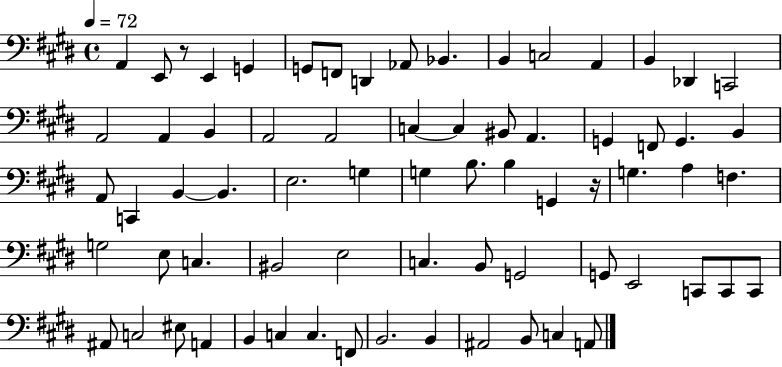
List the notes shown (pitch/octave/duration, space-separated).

A2/q E2/e R/e E2/q G2/q G2/e F2/e D2/q Ab2/e Bb2/q. B2/q C3/h A2/q B2/q Db2/q C2/h A2/h A2/q B2/q A2/h A2/h C3/q C3/q B#2/e A2/q. G2/q F2/e G2/q. B2/q A2/e C2/q B2/q B2/q. E3/h. G3/q G3/q B3/e. B3/q G2/q R/s G3/q. A3/q F3/q. G3/h E3/e C3/q. B#2/h E3/h C3/q. B2/e G2/h G2/e E2/h C2/e C2/e C2/e A#2/e C3/h E#3/e A2/q B2/q C3/q C3/q. F2/e B2/h. B2/q A#2/h B2/e C3/q A2/e